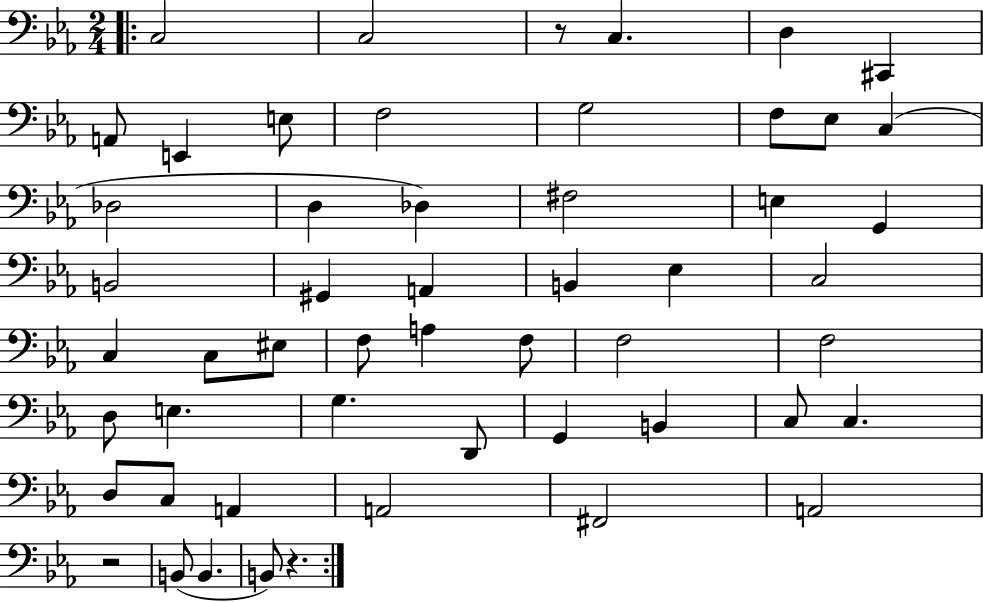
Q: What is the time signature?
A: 2/4